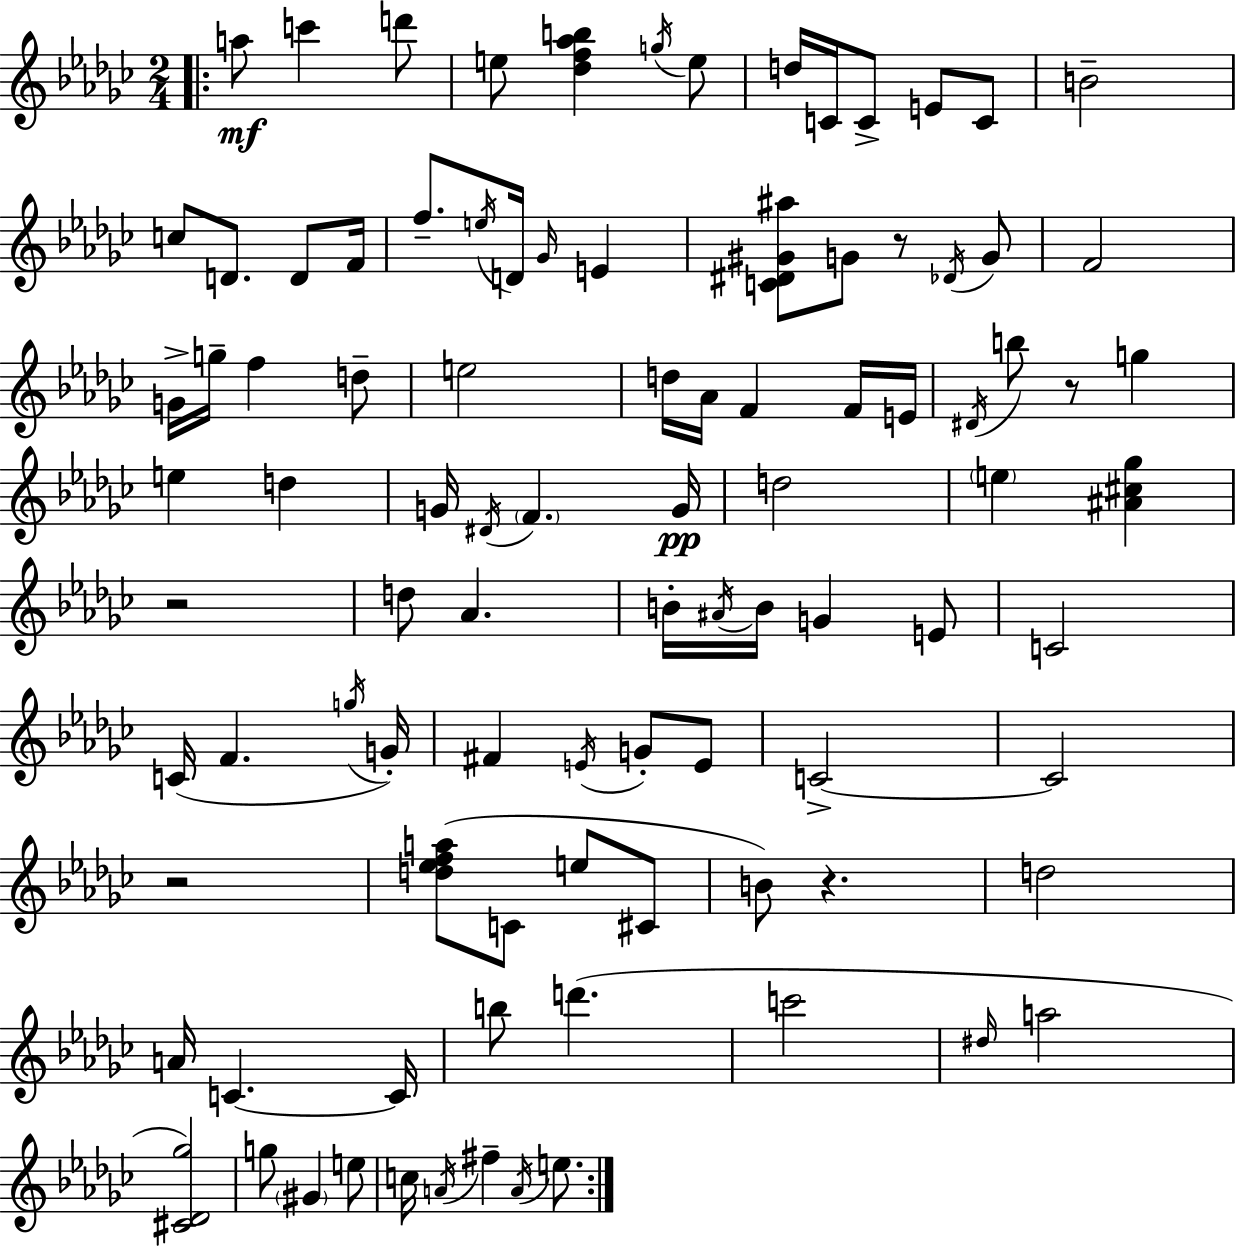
{
  \clef treble
  \numericTimeSignature
  \time 2/4
  \key ees \minor
  \repeat volta 2 { \bar ".|:" a''8\mf c'''4 d'''8 | e''8 <des'' f'' aes'' b''>4 \acciaccatura { g''16 } e''8 | d''16 c'16 c'8-> e'8 c'8 | b'2-- | \break c''8 d'8. d'8 f'16 | f''8.-- \acciaccatura { e''16 } d'16 \grace { ges'16 } e'4 | <c' dis' gis' ais''>8 g'8 r8 \acciaccatura { des'16 } g'8 | f'2 | \break g'16-> g''16-- f''4 d''8-- | e''2 | d''16 aes'16 f'4 f'16 e'16 | \acciaccatura { dis'16 } b''8 r8 g''4 | \break e''4 d''4 | g'16 \acciaccatura { dis'16 } \parenthesize f'4. g'16\pp | d''2 | \parenthesize e''4 <ais' cis'' ges''>4 | \break r2 | d''8 aes'4. | b'16-. \acciaccatura { ais'16 } b'16 g'4 e'8 | c'2 | \break c'16( f'4. \acciaccatura { g''16 } g'16-.) | fis'4 \acciaccatura { e'16 } g'8-. e'8 | c'2->~ | c'2 | \break r2 | <d'' ees'' f'' a''>8( c'8 e''8 cis'8 | b'8) r4. | d''2 | \break a'16 c'4.~ c'16 | b''8 d'''4.( | c'''2 | \grace { dis''16 } a''2 | \break <cis' des' ges''>2) | g''8 \parenthesize gis'4 e''8 | c''16 \acciaccatura { a'16 } fis''4-- \acciaccatura { a'16 } e''8. | }
}